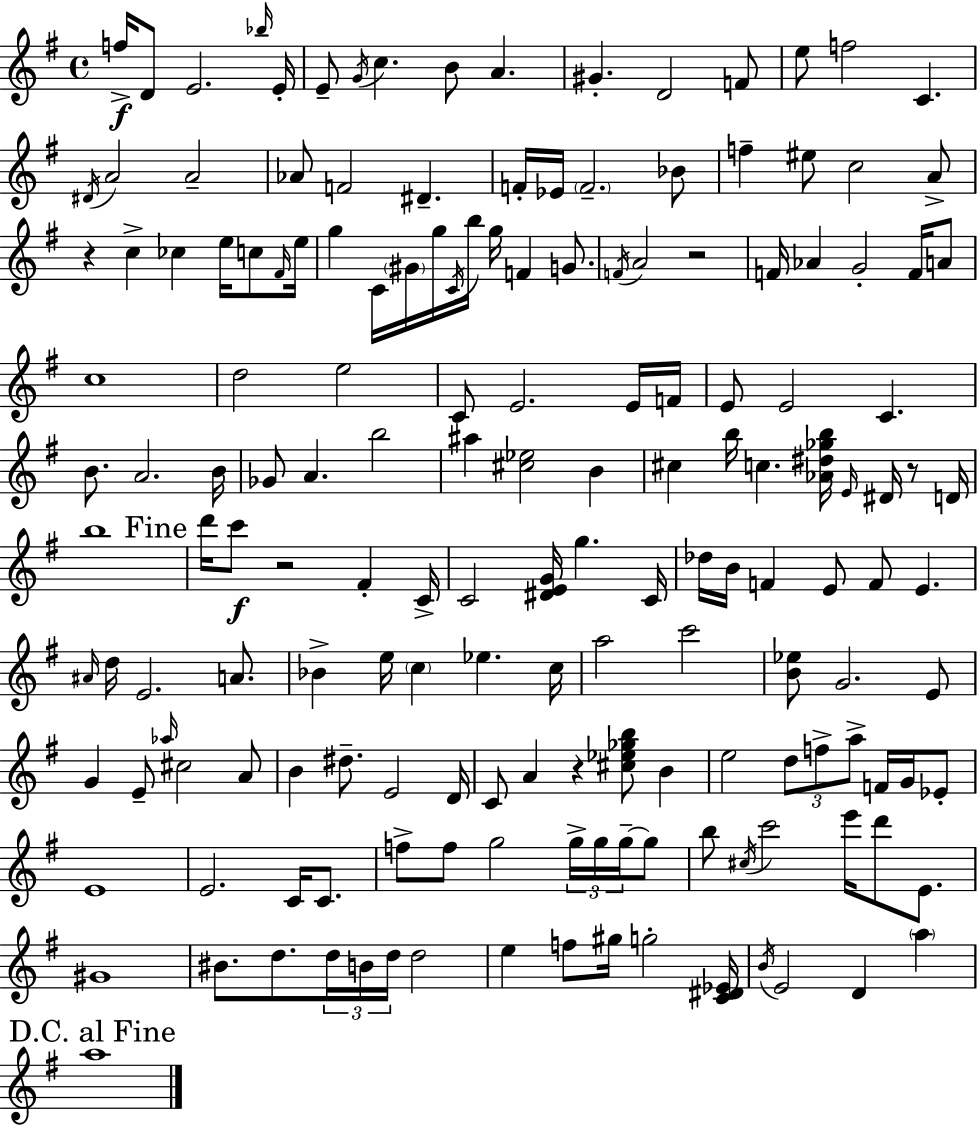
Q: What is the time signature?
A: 4/4